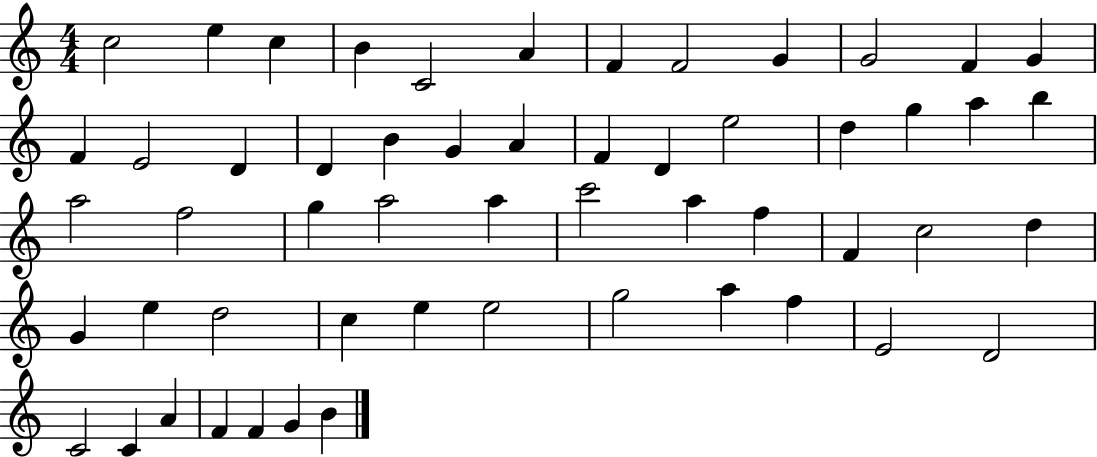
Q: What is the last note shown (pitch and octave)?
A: B4